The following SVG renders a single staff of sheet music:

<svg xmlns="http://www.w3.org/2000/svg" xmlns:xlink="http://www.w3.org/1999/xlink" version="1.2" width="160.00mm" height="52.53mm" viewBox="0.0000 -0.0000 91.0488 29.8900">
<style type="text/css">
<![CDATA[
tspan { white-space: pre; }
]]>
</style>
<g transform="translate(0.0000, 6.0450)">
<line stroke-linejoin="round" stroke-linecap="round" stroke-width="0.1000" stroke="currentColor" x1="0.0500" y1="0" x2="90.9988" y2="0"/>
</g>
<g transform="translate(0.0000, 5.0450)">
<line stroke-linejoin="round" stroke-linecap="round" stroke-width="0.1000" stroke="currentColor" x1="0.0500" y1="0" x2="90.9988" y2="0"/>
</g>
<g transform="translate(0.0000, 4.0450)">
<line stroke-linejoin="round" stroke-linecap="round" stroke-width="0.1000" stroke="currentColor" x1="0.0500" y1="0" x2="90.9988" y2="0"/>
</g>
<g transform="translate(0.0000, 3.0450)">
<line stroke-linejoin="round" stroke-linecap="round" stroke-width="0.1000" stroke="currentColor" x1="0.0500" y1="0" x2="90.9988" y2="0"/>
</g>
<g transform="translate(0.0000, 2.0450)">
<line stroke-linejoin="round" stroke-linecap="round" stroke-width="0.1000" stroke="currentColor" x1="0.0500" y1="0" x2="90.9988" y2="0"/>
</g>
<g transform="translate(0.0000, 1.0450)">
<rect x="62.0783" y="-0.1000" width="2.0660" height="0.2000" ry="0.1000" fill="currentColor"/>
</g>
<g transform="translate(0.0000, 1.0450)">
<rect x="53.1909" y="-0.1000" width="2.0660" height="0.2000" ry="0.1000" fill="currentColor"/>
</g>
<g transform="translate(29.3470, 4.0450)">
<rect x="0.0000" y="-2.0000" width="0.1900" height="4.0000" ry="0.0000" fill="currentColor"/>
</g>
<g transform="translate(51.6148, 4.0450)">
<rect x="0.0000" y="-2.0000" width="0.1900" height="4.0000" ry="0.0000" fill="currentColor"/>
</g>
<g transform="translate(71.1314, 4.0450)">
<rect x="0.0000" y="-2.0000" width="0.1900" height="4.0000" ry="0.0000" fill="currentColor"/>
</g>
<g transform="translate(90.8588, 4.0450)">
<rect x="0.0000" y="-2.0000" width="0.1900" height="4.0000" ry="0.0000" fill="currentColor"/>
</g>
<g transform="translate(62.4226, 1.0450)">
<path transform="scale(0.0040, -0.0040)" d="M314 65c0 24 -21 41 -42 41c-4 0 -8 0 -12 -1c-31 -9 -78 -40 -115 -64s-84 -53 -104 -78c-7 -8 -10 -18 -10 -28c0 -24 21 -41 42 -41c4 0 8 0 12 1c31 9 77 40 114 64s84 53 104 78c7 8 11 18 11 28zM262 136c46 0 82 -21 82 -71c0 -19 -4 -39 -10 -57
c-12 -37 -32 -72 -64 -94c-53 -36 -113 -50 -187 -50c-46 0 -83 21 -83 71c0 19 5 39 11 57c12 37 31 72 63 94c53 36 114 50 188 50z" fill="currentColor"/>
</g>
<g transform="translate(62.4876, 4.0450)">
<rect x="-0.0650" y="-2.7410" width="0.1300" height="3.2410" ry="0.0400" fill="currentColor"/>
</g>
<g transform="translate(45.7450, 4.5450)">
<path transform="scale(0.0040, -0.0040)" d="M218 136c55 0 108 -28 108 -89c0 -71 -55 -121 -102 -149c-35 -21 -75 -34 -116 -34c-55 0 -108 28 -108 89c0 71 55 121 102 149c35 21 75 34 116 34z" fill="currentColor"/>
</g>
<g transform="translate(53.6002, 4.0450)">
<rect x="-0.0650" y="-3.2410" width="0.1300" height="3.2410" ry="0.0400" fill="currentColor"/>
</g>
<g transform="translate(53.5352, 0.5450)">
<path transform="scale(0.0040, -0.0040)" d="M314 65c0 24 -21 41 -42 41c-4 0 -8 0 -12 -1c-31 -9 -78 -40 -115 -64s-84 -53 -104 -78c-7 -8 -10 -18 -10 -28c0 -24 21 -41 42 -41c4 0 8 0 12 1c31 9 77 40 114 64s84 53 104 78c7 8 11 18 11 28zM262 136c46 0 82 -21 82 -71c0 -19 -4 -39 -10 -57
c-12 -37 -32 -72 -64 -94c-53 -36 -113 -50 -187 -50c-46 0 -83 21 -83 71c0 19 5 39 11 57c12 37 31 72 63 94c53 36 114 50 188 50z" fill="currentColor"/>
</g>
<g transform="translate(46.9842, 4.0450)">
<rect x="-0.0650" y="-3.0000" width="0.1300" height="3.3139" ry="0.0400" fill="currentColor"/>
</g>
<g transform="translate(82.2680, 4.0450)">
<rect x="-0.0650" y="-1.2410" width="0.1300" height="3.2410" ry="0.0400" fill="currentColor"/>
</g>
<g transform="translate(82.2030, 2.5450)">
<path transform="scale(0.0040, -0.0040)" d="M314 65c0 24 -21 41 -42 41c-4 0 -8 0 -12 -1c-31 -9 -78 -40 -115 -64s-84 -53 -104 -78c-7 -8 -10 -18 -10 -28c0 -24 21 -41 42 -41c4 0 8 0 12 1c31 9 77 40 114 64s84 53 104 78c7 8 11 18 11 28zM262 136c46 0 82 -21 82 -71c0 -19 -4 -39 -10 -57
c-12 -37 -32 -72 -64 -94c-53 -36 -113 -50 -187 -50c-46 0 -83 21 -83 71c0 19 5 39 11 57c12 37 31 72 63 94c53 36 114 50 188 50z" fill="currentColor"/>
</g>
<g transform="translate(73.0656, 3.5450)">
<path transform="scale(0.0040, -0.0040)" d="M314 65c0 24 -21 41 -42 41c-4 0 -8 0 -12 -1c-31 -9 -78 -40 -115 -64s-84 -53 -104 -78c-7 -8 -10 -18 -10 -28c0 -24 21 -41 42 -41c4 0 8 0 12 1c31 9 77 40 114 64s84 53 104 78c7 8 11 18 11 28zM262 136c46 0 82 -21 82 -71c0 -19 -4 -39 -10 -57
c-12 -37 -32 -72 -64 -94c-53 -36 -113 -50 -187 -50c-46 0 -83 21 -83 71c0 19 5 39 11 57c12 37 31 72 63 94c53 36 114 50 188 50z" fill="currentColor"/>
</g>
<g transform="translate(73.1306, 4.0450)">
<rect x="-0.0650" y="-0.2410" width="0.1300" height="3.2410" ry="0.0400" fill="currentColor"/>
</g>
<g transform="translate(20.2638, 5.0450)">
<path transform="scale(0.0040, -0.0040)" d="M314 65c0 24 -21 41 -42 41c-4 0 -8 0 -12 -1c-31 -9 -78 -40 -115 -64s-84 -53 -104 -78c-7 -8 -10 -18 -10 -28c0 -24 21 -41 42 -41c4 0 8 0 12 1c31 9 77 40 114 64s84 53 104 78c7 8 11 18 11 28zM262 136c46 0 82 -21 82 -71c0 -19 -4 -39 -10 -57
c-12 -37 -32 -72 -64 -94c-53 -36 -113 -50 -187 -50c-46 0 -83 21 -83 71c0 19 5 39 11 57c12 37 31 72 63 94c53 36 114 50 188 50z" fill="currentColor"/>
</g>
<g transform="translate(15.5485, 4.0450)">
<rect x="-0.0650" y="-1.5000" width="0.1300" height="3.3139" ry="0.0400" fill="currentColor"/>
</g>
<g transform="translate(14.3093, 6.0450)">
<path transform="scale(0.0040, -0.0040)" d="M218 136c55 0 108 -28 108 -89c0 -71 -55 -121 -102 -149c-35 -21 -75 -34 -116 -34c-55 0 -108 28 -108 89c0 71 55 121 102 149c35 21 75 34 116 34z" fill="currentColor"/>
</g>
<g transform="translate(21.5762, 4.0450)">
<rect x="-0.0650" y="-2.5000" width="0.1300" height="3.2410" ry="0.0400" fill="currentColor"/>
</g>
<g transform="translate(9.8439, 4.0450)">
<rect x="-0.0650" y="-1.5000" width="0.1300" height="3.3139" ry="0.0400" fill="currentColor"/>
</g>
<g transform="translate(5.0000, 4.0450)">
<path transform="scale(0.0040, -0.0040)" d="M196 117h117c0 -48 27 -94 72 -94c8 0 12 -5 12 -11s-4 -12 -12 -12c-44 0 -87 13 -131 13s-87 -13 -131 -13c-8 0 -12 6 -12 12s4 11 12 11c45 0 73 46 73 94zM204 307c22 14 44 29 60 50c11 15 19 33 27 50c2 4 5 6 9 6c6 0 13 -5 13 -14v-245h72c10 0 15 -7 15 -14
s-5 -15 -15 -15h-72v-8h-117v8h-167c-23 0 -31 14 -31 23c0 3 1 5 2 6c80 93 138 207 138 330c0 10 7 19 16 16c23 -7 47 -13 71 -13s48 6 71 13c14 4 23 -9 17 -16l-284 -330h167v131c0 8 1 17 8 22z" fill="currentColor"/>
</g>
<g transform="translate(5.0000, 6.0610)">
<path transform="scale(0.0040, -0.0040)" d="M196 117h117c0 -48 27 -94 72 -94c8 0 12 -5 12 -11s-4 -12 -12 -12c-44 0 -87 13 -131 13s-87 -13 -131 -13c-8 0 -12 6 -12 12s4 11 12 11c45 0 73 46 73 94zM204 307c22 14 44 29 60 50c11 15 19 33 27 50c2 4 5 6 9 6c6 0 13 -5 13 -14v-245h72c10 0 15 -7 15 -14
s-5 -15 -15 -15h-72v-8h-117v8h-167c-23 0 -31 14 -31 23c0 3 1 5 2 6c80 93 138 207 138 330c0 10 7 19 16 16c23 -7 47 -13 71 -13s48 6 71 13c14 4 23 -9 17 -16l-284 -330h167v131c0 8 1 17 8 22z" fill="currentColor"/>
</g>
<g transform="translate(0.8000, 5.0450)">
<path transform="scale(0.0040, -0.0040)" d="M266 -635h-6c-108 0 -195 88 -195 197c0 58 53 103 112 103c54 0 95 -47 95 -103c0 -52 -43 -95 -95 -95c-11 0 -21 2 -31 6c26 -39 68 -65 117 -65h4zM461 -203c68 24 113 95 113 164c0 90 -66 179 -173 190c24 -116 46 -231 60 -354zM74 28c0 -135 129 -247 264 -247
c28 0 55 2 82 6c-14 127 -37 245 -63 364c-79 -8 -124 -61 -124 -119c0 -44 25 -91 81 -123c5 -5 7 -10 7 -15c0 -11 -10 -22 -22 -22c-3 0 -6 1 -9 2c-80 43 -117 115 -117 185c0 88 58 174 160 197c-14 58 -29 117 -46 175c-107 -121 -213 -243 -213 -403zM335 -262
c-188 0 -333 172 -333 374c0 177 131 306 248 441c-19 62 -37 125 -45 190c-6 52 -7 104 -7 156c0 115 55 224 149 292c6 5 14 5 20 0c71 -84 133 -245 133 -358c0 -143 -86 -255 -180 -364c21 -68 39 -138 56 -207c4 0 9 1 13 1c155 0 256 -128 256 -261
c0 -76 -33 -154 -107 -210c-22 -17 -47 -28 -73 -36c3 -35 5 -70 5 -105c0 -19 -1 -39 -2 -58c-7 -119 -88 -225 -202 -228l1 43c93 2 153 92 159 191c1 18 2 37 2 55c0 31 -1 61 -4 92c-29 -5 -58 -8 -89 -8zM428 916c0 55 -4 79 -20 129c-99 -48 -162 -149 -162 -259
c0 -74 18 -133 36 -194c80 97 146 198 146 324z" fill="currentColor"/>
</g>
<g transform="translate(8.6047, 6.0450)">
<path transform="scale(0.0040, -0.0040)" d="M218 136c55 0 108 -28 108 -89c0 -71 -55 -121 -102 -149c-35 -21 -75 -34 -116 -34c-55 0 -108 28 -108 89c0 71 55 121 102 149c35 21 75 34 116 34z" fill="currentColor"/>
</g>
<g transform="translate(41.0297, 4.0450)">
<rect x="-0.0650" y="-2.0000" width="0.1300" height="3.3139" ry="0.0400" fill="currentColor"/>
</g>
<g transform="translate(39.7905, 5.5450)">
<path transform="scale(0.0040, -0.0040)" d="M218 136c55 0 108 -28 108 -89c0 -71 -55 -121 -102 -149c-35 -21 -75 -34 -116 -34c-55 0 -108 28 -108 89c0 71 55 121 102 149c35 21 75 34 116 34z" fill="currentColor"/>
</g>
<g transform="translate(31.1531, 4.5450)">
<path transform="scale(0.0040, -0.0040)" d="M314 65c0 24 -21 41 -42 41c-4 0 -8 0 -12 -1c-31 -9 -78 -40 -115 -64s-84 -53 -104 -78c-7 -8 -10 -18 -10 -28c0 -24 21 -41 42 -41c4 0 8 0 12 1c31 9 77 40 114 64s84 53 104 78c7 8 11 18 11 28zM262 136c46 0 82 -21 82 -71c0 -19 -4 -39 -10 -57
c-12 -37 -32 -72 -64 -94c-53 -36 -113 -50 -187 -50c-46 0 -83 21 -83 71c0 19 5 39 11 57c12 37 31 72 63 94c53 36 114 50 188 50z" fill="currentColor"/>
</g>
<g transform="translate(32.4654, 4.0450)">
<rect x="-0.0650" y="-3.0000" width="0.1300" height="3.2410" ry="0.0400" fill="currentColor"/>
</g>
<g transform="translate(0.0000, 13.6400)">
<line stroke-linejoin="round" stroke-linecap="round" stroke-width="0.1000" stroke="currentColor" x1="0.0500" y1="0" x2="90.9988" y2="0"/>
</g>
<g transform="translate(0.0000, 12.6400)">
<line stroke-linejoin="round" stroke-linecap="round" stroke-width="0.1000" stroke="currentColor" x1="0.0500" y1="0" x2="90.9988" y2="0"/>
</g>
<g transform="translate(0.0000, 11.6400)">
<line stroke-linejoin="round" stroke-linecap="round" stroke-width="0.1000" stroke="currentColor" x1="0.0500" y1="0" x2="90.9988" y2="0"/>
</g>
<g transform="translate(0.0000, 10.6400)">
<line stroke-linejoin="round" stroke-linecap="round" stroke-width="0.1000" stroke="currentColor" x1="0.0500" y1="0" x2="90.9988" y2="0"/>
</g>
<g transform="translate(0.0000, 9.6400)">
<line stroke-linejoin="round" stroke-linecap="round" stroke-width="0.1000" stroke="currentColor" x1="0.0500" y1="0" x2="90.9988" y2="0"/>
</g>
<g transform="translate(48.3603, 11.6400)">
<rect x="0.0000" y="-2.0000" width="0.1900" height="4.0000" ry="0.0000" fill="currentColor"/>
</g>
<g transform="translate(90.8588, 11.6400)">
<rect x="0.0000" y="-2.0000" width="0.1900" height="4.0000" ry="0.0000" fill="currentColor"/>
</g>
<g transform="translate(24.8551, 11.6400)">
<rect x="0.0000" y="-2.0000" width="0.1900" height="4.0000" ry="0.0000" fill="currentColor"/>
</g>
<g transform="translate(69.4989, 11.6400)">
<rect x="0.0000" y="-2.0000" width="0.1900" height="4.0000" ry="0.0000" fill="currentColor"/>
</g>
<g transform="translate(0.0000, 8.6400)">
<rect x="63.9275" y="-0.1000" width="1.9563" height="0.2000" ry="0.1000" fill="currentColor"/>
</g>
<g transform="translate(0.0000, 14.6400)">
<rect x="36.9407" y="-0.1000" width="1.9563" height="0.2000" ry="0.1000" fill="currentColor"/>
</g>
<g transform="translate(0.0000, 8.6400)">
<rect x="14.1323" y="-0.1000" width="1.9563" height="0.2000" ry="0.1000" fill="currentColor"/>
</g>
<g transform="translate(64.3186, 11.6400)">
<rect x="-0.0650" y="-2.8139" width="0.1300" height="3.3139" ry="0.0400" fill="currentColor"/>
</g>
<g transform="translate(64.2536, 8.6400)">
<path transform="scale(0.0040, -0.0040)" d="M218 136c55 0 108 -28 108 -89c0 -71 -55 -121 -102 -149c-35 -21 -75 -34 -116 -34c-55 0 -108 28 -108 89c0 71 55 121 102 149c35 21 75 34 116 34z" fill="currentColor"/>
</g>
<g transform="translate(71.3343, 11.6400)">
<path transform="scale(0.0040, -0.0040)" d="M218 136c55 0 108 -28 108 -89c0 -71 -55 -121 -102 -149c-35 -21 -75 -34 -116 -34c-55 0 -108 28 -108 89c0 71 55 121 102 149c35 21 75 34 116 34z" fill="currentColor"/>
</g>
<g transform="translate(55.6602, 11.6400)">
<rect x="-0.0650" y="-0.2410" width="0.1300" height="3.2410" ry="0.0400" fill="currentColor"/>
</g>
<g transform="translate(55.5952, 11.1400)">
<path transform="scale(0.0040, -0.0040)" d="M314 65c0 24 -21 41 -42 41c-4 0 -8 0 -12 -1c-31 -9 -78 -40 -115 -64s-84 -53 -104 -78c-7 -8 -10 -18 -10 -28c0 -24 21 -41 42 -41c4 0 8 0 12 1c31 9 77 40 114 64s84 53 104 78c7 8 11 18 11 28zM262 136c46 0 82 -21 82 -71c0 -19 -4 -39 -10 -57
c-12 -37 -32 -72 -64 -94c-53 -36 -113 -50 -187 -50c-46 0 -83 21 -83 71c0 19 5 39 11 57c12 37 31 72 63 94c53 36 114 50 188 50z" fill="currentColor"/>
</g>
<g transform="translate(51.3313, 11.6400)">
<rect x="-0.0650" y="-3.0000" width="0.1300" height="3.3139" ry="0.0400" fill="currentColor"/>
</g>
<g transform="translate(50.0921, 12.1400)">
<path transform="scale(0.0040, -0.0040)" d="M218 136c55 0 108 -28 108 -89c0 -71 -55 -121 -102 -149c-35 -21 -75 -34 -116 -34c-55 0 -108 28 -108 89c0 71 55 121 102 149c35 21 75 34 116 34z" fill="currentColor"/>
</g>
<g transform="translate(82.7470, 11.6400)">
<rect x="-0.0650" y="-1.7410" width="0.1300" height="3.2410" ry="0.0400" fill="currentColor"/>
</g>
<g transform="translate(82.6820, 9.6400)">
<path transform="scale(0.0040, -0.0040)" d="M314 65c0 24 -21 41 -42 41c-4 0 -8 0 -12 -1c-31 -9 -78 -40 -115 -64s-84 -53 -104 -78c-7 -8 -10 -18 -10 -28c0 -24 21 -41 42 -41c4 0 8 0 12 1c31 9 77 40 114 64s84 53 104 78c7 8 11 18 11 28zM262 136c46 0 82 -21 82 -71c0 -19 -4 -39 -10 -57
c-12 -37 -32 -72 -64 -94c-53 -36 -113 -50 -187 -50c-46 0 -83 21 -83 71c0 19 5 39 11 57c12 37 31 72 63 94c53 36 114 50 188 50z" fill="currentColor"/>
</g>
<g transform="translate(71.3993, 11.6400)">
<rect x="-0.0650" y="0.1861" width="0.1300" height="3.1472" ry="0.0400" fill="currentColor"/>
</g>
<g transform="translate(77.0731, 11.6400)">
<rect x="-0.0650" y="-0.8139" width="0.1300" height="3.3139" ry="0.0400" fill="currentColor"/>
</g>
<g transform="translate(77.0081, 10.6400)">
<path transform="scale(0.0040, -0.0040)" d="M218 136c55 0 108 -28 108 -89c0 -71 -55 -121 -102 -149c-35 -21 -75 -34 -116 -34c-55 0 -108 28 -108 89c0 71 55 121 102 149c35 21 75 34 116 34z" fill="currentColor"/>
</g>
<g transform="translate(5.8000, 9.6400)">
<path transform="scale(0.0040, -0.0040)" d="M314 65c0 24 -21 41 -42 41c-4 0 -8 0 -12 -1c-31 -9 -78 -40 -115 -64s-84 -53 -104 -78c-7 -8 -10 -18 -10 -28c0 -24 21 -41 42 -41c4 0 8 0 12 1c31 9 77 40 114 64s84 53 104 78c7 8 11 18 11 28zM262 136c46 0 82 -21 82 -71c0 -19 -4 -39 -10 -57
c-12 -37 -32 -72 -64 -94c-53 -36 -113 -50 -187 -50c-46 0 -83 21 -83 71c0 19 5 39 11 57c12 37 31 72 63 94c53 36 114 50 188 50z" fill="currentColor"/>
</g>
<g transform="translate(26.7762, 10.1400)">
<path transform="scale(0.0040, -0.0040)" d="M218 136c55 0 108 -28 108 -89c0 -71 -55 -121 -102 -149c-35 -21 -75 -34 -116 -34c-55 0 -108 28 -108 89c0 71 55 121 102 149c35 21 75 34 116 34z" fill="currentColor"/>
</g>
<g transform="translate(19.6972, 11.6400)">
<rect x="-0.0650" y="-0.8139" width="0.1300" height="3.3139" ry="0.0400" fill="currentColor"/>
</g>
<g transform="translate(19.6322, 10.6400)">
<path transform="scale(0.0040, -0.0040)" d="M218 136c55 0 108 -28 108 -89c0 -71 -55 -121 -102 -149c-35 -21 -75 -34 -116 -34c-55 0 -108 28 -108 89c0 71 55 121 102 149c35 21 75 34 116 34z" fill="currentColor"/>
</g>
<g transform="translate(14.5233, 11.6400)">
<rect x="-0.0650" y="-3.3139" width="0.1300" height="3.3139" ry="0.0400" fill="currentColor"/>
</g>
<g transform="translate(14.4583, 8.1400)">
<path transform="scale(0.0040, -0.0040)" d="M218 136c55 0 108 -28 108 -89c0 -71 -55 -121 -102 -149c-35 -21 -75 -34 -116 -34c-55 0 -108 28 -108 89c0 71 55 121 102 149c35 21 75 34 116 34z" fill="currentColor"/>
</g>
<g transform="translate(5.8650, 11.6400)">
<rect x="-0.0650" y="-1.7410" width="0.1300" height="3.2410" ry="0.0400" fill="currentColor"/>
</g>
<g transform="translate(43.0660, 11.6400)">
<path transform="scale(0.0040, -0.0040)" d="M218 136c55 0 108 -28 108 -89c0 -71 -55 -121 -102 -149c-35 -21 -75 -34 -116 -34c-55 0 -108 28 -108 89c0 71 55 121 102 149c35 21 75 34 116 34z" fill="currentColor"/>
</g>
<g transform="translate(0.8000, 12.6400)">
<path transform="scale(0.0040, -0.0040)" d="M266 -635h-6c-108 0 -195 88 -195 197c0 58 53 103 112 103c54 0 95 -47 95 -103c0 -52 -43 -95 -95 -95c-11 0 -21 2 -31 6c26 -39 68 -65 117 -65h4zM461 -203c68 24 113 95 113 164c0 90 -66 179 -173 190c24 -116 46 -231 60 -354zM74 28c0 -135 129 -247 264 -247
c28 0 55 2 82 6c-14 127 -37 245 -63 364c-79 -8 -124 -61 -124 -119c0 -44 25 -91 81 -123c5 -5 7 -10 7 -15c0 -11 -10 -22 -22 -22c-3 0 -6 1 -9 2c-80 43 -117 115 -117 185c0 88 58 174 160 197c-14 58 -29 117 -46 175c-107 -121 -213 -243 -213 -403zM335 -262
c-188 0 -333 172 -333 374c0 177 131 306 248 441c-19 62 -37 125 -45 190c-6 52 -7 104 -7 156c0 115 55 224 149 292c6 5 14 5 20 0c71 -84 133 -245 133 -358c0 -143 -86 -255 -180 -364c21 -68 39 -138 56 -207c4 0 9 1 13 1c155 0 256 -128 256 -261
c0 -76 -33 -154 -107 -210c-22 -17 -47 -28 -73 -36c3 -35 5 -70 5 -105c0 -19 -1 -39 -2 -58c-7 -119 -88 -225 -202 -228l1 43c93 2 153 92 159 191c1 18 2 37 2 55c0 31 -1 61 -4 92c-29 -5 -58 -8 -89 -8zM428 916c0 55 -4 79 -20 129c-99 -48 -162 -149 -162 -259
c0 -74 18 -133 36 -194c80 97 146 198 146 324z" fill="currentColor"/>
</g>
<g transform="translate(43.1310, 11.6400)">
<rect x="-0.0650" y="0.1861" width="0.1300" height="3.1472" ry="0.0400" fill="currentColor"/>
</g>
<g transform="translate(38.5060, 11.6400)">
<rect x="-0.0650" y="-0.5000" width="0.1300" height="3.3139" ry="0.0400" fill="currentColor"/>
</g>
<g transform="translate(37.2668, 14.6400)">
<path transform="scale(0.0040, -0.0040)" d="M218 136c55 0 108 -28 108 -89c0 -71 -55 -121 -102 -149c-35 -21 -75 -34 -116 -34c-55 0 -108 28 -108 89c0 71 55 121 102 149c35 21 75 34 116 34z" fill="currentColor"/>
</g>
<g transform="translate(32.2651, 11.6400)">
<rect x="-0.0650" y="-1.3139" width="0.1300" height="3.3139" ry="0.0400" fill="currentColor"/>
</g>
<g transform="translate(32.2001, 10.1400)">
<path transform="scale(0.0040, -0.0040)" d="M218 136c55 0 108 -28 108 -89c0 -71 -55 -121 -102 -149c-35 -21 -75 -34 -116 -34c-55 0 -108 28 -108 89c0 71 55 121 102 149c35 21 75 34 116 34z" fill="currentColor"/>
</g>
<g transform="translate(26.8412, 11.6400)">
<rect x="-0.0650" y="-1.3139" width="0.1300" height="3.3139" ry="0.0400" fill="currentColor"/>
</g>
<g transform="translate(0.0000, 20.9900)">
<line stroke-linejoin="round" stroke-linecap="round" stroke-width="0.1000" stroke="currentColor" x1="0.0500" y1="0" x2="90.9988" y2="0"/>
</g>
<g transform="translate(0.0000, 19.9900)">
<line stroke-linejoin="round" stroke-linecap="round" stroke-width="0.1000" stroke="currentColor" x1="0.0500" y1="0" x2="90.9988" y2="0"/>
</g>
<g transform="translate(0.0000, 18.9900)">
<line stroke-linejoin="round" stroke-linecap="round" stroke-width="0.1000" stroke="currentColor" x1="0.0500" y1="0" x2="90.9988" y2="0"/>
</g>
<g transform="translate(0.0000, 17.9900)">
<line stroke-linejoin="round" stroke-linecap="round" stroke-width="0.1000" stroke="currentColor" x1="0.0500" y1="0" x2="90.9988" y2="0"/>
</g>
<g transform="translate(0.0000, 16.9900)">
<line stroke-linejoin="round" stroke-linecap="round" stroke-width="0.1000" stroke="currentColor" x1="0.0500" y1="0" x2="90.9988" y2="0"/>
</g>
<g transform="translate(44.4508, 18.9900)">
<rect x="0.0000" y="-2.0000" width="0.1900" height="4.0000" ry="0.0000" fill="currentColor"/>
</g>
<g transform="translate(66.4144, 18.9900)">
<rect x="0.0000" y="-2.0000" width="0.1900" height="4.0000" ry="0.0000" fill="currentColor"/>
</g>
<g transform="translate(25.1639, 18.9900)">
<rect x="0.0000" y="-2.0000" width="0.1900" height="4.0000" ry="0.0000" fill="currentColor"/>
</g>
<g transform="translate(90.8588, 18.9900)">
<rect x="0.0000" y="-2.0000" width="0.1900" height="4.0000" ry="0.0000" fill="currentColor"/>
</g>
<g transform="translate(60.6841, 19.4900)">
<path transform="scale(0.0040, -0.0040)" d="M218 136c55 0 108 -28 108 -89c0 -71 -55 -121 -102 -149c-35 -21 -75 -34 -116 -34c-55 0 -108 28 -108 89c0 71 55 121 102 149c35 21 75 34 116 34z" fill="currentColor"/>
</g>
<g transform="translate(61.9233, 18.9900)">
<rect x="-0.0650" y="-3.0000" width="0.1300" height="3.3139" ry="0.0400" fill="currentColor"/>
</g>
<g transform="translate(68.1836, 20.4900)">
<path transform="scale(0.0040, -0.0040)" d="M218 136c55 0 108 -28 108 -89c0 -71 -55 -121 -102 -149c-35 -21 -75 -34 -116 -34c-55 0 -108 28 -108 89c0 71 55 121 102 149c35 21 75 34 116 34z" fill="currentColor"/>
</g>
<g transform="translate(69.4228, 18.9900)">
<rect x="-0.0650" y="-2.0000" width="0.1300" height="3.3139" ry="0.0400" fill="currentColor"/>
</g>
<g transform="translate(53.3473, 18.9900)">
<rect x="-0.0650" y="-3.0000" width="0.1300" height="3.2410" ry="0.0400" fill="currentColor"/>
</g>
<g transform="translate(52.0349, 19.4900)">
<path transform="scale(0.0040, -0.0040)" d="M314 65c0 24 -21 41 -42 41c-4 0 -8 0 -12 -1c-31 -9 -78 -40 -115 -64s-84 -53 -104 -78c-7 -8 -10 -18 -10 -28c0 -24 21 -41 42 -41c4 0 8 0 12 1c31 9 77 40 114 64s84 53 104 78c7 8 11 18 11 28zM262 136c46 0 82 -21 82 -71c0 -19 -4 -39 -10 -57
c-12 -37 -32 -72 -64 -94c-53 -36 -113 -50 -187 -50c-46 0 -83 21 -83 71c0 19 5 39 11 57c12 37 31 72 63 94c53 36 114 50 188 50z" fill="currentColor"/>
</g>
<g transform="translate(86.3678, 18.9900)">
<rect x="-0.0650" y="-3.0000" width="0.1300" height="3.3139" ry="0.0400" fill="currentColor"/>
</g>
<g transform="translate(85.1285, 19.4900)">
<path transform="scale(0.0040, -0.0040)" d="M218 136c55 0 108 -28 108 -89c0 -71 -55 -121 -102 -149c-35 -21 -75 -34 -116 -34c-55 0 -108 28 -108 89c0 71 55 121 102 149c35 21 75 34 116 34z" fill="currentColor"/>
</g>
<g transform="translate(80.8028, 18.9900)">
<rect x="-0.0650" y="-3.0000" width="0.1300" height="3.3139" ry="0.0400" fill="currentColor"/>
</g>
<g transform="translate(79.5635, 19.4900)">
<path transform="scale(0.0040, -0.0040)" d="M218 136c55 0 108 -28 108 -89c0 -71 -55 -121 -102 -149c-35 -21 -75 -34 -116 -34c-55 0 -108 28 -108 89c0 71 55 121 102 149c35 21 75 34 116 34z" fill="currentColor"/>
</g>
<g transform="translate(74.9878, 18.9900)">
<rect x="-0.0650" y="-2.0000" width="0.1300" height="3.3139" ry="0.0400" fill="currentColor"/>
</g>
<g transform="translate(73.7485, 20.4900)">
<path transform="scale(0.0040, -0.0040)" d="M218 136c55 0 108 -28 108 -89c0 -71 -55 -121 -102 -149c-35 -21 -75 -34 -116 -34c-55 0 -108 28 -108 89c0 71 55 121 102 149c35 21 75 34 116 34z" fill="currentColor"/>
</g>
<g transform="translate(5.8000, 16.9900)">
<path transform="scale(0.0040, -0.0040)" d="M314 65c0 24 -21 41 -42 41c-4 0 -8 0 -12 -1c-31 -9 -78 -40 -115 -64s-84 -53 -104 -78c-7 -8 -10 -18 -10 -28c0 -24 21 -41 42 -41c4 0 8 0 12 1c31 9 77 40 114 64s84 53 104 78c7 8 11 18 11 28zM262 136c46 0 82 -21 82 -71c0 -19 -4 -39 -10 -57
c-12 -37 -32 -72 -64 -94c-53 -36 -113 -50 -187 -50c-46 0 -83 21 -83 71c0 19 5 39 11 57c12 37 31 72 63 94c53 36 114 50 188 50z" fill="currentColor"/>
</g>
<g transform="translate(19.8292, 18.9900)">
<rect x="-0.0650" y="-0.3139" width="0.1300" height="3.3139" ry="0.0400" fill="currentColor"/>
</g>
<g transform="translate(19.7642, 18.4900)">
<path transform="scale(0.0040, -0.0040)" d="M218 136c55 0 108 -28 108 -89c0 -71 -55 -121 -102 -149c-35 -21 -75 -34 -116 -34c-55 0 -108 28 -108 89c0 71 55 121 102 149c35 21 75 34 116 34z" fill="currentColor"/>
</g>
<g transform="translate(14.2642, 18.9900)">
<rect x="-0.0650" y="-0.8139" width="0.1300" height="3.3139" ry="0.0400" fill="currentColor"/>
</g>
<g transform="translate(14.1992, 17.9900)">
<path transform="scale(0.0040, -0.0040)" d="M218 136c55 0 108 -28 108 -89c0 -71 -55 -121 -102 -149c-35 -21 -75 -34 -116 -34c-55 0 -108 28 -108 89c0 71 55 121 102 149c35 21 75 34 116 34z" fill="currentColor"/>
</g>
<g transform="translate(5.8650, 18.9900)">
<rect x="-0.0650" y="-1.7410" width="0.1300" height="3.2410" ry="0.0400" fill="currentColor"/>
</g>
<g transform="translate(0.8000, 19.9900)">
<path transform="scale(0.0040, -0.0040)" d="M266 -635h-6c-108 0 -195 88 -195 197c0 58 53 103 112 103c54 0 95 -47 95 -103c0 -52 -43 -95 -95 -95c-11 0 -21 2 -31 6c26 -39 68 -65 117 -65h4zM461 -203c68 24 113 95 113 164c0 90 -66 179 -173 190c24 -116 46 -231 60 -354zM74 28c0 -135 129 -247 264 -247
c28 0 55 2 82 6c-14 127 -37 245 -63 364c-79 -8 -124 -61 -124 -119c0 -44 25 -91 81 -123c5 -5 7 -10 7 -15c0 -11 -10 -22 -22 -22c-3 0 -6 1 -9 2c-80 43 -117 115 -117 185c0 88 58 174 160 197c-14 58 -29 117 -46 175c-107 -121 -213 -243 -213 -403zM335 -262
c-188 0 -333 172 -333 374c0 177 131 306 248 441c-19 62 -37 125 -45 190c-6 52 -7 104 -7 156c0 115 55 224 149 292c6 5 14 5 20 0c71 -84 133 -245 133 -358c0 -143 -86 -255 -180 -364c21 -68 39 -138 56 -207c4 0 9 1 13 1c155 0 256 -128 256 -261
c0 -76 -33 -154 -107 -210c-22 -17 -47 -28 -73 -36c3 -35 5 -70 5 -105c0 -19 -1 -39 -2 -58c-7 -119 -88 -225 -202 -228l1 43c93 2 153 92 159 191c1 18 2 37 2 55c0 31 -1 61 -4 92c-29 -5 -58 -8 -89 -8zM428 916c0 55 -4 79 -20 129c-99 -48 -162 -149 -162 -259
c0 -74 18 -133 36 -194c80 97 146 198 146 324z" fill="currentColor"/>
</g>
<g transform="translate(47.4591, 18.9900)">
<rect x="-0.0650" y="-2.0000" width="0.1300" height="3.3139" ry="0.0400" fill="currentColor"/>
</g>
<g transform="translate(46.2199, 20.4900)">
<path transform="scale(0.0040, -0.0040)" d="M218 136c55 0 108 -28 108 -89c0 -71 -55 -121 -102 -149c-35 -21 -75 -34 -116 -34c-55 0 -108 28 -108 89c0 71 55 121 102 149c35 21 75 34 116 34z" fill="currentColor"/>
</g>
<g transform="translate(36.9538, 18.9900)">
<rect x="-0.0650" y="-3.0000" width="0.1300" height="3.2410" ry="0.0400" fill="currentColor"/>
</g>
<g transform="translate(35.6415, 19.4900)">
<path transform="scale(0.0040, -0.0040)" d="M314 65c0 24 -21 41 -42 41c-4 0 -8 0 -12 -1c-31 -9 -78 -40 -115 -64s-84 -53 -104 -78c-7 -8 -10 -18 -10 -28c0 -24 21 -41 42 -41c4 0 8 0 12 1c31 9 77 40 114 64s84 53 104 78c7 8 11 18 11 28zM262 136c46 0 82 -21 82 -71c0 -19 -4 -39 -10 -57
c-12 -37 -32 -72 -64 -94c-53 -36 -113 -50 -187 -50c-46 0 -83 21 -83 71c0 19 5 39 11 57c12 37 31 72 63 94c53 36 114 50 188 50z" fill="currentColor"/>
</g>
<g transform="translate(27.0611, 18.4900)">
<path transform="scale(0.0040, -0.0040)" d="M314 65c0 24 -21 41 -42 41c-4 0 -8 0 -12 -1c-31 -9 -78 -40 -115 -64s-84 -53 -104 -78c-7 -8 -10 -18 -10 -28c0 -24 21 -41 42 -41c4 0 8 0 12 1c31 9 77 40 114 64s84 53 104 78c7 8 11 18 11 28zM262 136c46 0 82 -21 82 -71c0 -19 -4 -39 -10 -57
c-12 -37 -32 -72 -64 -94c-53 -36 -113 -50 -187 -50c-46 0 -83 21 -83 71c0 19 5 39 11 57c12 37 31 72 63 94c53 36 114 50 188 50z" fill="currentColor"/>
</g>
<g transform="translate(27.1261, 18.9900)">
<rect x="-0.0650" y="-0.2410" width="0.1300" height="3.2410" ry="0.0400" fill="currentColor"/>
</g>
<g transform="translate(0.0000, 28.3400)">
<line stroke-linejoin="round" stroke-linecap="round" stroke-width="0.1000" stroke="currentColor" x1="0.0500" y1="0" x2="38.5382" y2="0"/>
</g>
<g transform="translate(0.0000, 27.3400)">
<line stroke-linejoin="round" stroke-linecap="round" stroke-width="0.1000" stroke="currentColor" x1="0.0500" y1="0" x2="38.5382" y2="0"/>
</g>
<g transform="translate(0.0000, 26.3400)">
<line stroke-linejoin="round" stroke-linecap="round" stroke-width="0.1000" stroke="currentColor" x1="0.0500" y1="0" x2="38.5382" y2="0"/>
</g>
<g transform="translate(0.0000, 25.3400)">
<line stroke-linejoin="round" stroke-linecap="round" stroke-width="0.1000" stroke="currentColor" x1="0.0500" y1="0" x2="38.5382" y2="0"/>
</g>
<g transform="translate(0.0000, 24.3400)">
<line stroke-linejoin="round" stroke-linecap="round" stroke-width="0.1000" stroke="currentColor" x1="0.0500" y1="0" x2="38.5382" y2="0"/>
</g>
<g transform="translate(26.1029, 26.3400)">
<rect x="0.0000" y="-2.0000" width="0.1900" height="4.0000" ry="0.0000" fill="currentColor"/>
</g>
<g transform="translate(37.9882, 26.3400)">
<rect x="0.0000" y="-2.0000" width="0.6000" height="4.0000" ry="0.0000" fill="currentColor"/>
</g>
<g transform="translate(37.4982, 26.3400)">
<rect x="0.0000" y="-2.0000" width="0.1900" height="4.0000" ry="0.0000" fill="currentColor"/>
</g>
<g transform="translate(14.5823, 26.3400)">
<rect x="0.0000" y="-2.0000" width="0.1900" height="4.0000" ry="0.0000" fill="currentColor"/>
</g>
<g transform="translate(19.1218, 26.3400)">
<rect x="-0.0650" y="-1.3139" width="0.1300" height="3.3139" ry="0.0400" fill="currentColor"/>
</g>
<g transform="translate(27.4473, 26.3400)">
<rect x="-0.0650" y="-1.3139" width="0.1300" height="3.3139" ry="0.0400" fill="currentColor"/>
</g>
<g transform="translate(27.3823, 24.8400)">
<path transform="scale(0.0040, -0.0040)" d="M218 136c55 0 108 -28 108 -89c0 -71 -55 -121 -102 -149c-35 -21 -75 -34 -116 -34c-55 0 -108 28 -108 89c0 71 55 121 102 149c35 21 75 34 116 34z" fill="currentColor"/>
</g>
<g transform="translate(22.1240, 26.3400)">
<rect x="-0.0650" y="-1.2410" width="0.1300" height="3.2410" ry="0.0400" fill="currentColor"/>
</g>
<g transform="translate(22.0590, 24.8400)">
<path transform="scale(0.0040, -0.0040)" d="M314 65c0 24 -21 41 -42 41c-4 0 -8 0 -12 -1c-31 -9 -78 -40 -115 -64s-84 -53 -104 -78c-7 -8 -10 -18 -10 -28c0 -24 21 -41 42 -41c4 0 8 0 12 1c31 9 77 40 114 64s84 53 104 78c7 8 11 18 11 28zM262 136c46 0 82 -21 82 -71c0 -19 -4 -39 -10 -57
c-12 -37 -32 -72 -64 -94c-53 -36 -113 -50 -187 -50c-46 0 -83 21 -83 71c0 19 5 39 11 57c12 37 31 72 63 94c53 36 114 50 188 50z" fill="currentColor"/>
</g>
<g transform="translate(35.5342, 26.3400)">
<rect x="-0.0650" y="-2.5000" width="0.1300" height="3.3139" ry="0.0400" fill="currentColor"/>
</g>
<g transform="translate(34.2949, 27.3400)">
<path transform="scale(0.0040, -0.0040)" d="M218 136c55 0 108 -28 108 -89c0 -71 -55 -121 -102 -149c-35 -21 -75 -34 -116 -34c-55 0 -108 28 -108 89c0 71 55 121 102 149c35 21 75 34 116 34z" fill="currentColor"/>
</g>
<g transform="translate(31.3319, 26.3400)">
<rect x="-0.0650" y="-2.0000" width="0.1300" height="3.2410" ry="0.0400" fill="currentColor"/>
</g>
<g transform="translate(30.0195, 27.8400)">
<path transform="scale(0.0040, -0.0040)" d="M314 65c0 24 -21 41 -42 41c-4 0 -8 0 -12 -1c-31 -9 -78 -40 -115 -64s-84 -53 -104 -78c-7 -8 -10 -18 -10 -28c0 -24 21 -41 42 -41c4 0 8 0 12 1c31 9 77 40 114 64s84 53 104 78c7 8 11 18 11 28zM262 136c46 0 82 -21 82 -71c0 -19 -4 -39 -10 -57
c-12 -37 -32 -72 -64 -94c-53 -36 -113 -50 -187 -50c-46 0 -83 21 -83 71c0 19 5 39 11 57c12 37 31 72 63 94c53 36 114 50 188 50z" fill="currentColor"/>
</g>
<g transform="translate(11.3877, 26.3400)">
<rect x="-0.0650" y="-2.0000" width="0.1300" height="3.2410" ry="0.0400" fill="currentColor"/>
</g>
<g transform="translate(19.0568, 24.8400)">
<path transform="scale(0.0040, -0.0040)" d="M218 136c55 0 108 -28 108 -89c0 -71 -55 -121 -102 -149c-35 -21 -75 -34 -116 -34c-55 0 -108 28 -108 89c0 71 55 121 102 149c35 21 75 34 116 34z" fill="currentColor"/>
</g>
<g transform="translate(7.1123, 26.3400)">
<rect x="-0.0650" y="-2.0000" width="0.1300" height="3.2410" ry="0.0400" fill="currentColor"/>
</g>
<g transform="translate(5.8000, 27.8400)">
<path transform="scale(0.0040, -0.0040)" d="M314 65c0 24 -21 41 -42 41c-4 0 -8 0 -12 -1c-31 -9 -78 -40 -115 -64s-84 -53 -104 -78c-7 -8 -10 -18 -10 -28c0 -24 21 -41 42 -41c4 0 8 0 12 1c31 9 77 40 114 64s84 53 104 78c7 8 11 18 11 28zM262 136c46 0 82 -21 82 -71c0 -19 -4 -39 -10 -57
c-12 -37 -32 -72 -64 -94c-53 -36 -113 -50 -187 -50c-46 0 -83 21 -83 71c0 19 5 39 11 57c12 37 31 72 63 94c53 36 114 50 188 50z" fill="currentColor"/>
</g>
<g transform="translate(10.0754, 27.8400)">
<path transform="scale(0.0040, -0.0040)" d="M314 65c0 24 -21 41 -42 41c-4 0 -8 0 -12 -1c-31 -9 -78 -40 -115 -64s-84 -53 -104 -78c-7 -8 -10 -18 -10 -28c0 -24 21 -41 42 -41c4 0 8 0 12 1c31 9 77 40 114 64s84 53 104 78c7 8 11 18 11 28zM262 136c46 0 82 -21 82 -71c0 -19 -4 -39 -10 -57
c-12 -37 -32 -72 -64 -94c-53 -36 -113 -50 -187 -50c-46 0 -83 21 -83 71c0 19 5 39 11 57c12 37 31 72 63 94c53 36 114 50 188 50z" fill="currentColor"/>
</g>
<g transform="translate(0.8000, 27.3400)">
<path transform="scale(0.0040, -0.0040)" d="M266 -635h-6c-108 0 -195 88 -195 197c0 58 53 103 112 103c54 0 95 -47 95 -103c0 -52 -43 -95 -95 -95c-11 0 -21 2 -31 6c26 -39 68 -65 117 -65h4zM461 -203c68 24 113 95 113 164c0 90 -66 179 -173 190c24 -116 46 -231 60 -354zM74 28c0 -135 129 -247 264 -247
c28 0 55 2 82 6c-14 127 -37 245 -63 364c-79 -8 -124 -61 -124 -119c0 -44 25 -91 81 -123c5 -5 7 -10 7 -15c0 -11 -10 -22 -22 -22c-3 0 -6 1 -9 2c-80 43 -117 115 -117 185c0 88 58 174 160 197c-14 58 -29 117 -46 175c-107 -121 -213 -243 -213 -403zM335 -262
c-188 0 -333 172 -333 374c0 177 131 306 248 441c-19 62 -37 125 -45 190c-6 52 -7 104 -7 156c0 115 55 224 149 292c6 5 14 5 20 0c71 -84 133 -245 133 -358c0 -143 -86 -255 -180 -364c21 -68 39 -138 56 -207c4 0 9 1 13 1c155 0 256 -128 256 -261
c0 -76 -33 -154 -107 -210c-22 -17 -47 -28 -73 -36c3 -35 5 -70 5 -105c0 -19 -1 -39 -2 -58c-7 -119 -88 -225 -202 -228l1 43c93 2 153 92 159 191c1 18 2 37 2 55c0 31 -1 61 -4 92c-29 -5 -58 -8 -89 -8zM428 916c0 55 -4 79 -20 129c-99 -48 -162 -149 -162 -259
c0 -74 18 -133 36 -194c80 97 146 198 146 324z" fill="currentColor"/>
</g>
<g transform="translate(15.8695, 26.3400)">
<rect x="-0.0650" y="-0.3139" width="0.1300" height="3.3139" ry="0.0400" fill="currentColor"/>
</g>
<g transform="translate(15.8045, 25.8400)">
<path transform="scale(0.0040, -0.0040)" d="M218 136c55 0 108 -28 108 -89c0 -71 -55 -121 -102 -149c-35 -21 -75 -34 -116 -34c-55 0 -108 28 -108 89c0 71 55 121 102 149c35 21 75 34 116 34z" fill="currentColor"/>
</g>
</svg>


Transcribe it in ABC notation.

X:1
T:
M:4/4
L:1/8
K:C
E2 E2 G4 | A4 F2 A2 | b4 a4 | c4 e4 |
f4 b2 d2 | e2 e2 C2 B2 | A2 c4 a2 | B2 d2 f4 |
f4 d2 c2 | c4 A4 | F2 A4 A2 | F2 F2 A2 A2 |
F4 F4 | c2 e2 e4 | e2 F4 G2 |]